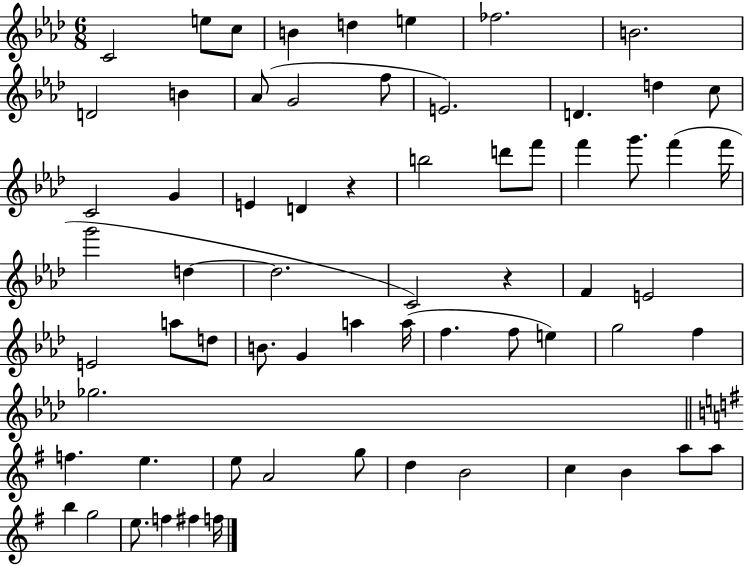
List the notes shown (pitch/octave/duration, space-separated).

C4/h E5/e C5/e B4/q D5/q E5/q Fb5/h. B4/h. D4/h B4/q Ab4/e G4/h F5/e E4/h. D4/q. D5/q C5/e C4/h G4/q E4/q D4/q R/q B5/h D6/e F6/e F6/q G6/e. F6/q F6/s G6/h D5/q D5/h. C4/h R/q F4/q E4/h E4/h A5/e D5/e B4/e. G4/q A5/q A5/s F5/q. F5/e E5/q G5/h F5/q Gb5/h. F5/q. E5/q. E5/e A4/h G5/e D5/q B4/h C5/q B4/q A5/e A5/e B5/q G5/h E5/e. F5/q F#5/q F5/s